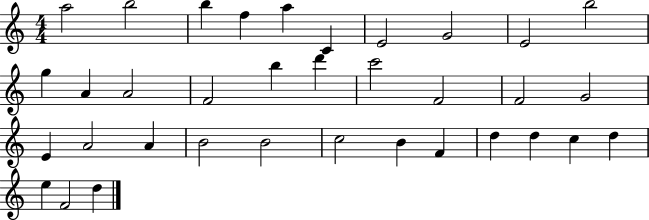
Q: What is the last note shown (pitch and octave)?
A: D5